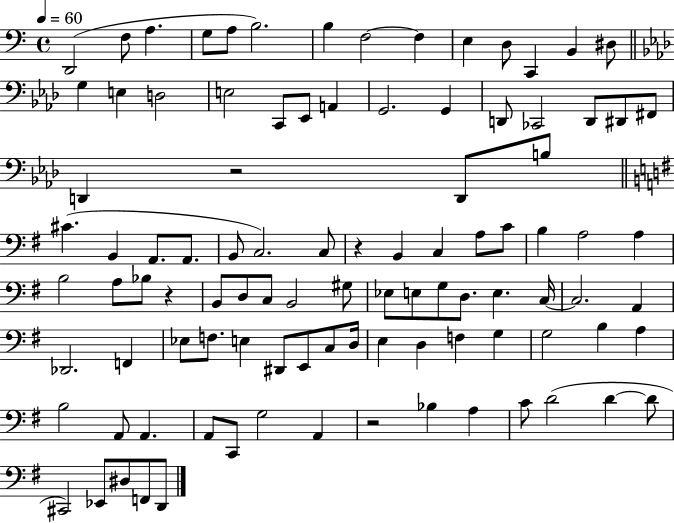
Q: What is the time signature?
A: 4/4